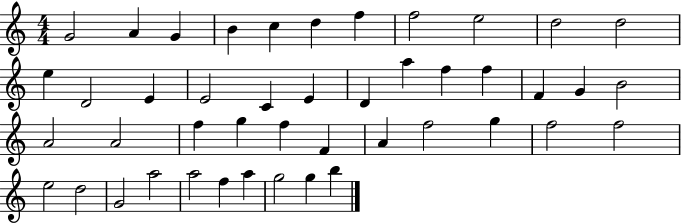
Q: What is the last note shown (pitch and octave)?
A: B5